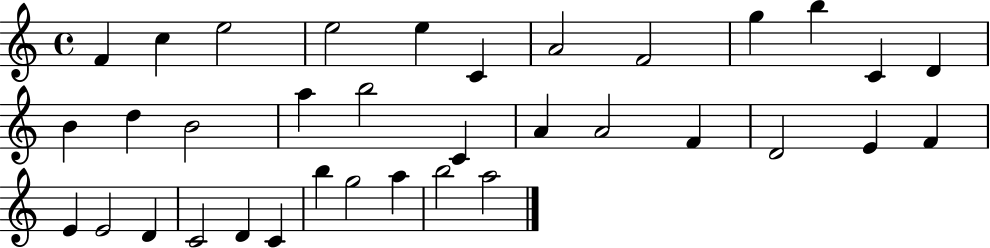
F4/q C5/q E5/h E5/h E5/q C4/q A4/h F4/h G5/q B5/q C4/q D4/q B4/q D5/q B4/h A5/q B5/h C4/q A4/q A4/h F4/q D4/h E4/q F4/q E4/q E4/h D4/q C4/h D4/q C4/q B5/q G5/h A5/q B5/h A5/h